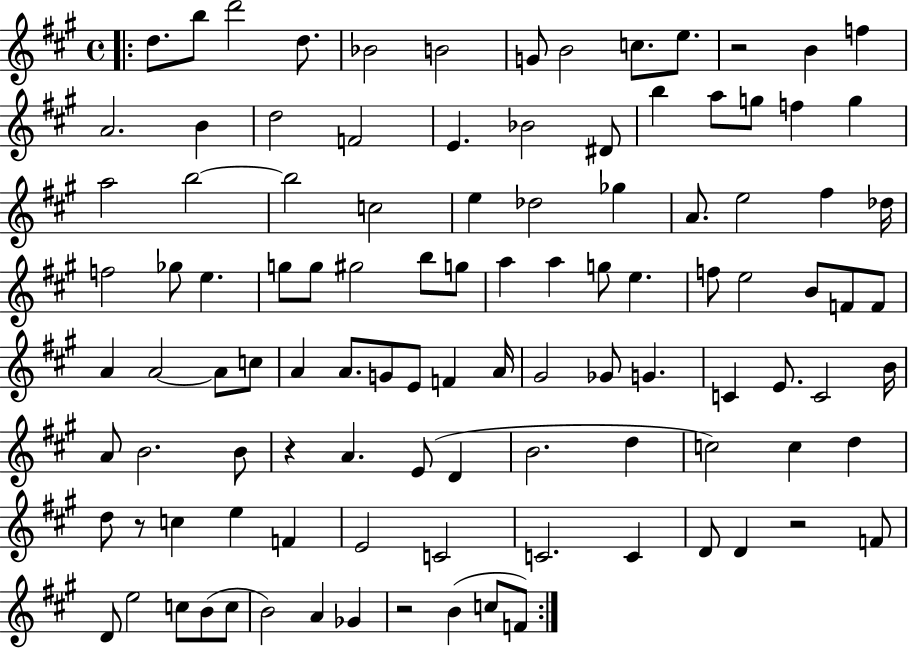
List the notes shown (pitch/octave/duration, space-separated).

D5/e. B5/e D6/h D5/e. Bb4/h B4/h G4/e B4/h C5/e. E5/e. R/h B4/q F5/q A4/h. B4/q D5/h F4/h E4/q. Bb4/h D#4/e B5/q A5/e G5/e F5/q G5/q A5/h B5/h B5/h C5/h E5/q Db5/h Gb5/q A4/e. E5/h F#5/q Db5/s F5/h Gb5/e E5/q. G5/e G5/e G#5/h B5/e G5/e A5/q A5/q G5/e E5/q. F5/e E5/h B4/e F4/e F4/e A4/q A4/h A4/e C5/e A4/q A4/e. G4/e E4/e F4/q A4/s G#4/h Gb4/e G4/q. C4/q E4/e. C4/h B4/s A4/e B4/h. B4/e R/q A4/q. E4/e D4/q B4/h. D5/q C5/h C5/q D5/q D5/e R/e C5/q E5/q F4/q E4/h C4/h C4/h. C4/q D4/e D4/q R/h F4/e D4/e E5/h C5/e B4/e C5/e B4/h A4/q Gb4/q R/h B4/q C5/e F4/e